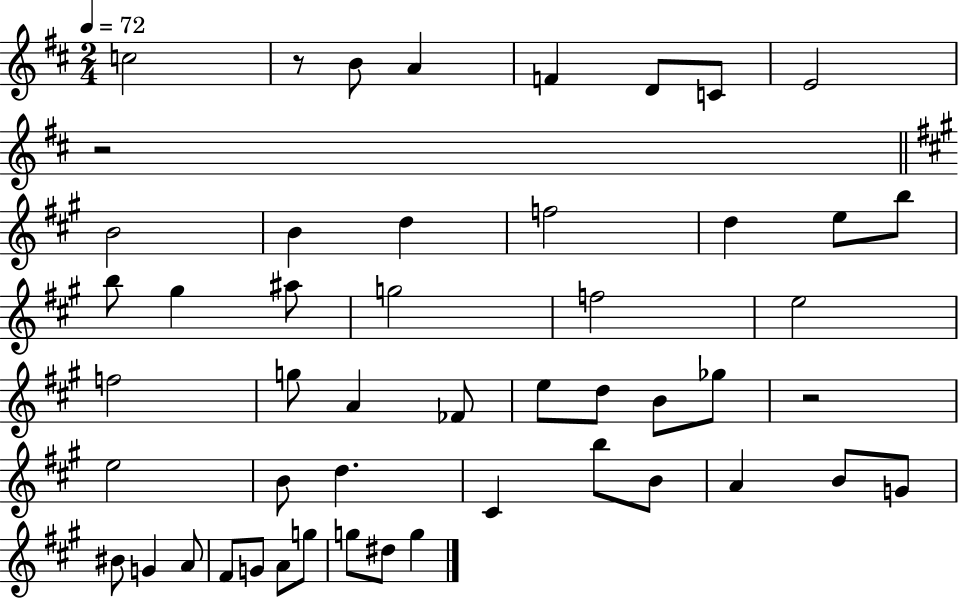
{
  \clef treble
  \numericTimeSignature
  \time 2/4
  \key d \major
  \tempo 4 = 72
  c''2 | r8 b'8 a'4 | f'4 d'8 c'8 | e'2 | \break r2 | \bar "||" \break \key a \major b'2 | b'4 d''4 | f''2 | d''4 e''8 b''8 | \break b''8 gis''4 ais''8 | g''2 | f''2 | e''2 | \break f''2 | g''8 a'4 fes'8 | e''8 d''8 b'8 ges''8 | r2 | \break e''2 | b'8 d''4. | cis'4 b''8 b'8 | a'4 b'8 g'8 | \break bis'8 g'4 a'8 | fis'8 g'8 a'8 g''8 | g''8 dis''8 g''4 | \bar "|."
}